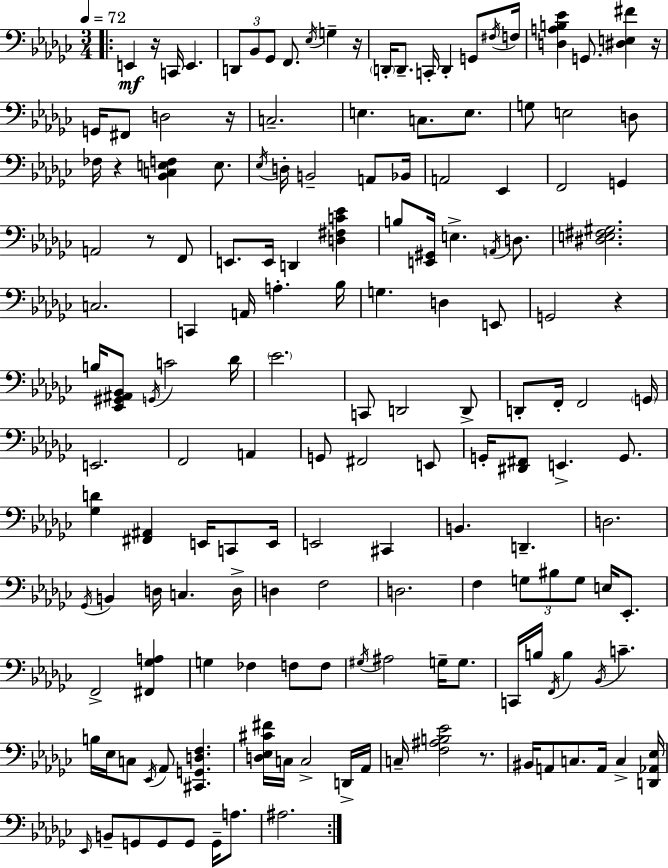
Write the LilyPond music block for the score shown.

{
  \clef bass
  \numericTimeSignature
  \time 3/4
  \key ees \minor
  \tempo 4 = 72
  \repeat volta 2 { \bar ".|:" e,4\mf r16 c,16 e,4. | \tuplet 3/2 { d,8 bes,8 ges,8 } f,8. \acciaccatura { ees16 } g4-- r16 | \parenthesize d,16-. d,8.-- c,16-. d,4-. g,8 \acciaccatura { fis16 } f16 | <d a b ees'>4 g,8. <dis e fis'>4 r16 | \break g,16 fis,8 d2 r16 | c2.-- | e4. c8. e8. | g8 e2 d8 | \break fes16 r4 <bes, c e f>4 e8. | \acciaccatura { ees16 } d16-. b,2-- a,8 bes,16 | a,2 ees,4 | f,2 g,4 | \break a,2 r8 f,8 | e,8. e,16 d,4 <d fis c' ees'>4 | b8 <e, gis,>16 e4.-> \acciaccatura { a,16 } d8. | <dis e fis gis>2. | \break c2. | c,4 a,16 a4.-. bes16 | g4. d4 e,8 | g,2 r4 | \break b16 <ees, gis, ais, bes,>8 \acciaccatura { g,16 } c'2 des'16 | \parenthesize ees'2. | c,8 d,2 d,8-> | d,8-. f,16-. f,2 \parenthesize g,16 | \break e,2. | f,2 a,4 | g,8 fis,2 e,8 | g,16-. <dis, fis,>8 e,4.-> g,8. | \break <ges d'>4 <fis, ais,>4 e,16 c,8 e,16 | e,2 cis,4 | b,4. d,4.-- | d2. | \break \acciaccatura { ges,16 } b,4 d16 c4. d16-> | d4 f2 | d2. | f4 \tuplet 3/2 { g8 bis8 g8 } e16 ees,8.-. | \break f,2-> <fis, ges a>4 | g4 fes4 f8 f8 | \acciaccatura { gis16 } ais2 g16-- g8. | c,16 b16 \acciaccatura { f,16 } b4 \acciaccatura { bes,16 } c'4.-- | \break b16 ees16 c8 \acciaccatura { ees,16 } aes,8 <cis, g, d f>4. | <d ees cis' fis'>16 c16 c2-> d,16-> aes,16 | c16-- <f ais b ees'>2 r8. | bis,16 a,8 c8. a,16 c4-> <d, aes, ees>16 | \break \grace { ees,16 } b,8-- g,8 g,8 g,8 g,16-- a8. | ais2. | }
}